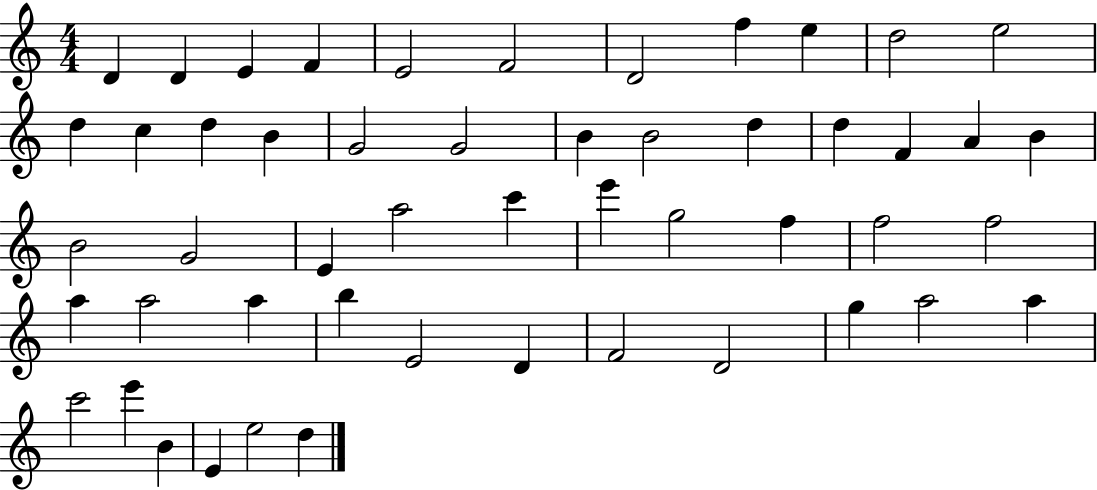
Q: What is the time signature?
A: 4/4